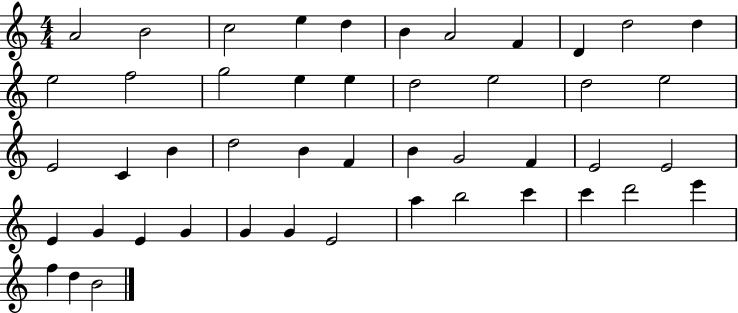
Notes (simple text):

A4/h B4/h C5/h E5/q D5/q B4/q A4/h F4/q D4/q D5/h D5/q E5/h F5/h G5/h E5/q E5/q D5/h E5/h D5/h E5/h E4/h C4/q B4/q D5/h B4/q F4/q B4/q G4/h F4/q E4/h E4/h E4/q G4/q E4/q G4/q G4/q G4/q E4/h A5/q B5/h C6/q C6/q D6/h E6/q F5/q D5/q B4/h